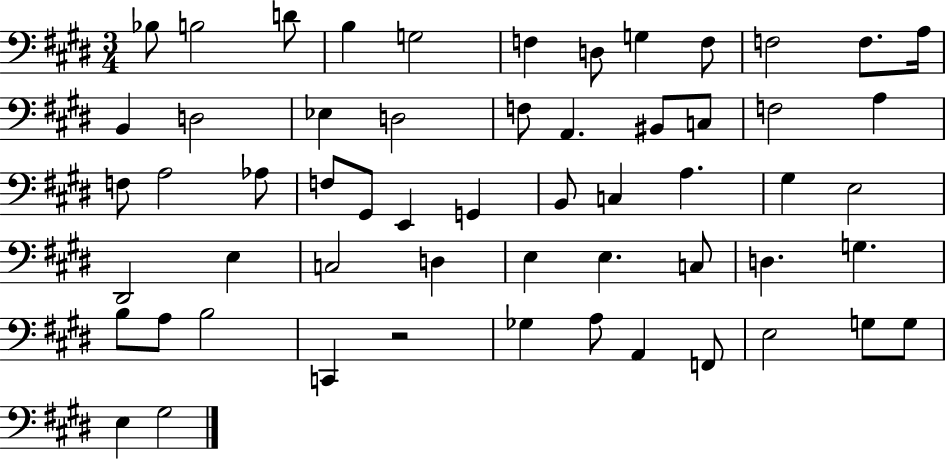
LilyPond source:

{
  \clef bass
  \numericTimeSignature
  \time 3/4
  \key e \major
  bes8 b2 d'8 | b4 g2 | f4 d8 g4 f8 | f2 f8. a16 | \break b,4 d2 | ees4 d2 | f8 a,4. bis,8 c8 | f2 a4 | \break f8 a2 aes8 | f8 gis,8 e,4 g,4 | b,8 c4 a4. | gis4 e2 | \break dis,2 e4 | c2 d4 | e4 e4. c8 | d4. g4. | \break b8 a8 b2 | c,4 r2 | ges4 a8 a,4 f,8 | e2 g8 g8 | \break e4 gis2 | \bar "|."
}